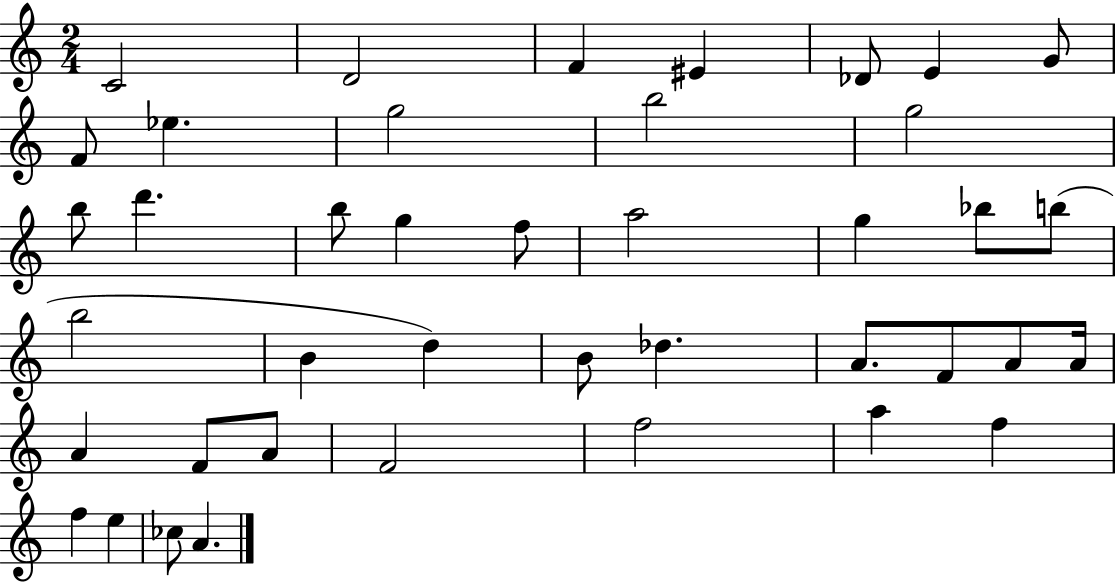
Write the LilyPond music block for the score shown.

{
  \clef treble
  \numericTimeSignature
  \time 2/4
  \key c \major
  c'2 | d'2 | f'4 eis'4 | des'8 e'4 g'8 | \break f'8 ees''4. | g''2 | b''2 | g''2 | \break b''8 d'''4. | b''8 g''4 f''8 | a''2 | g''4 bes''8 b''8( | \break b''2 | b'4 d''4) | b'8 des''4. | a'8. f'8 a'8 a'16 | \break a'4 f'8 a'8 | f'2 | f''2 | a''4 f''4 | \break f''4 e''4 | ces''8 a'4. | \bar "|."
}